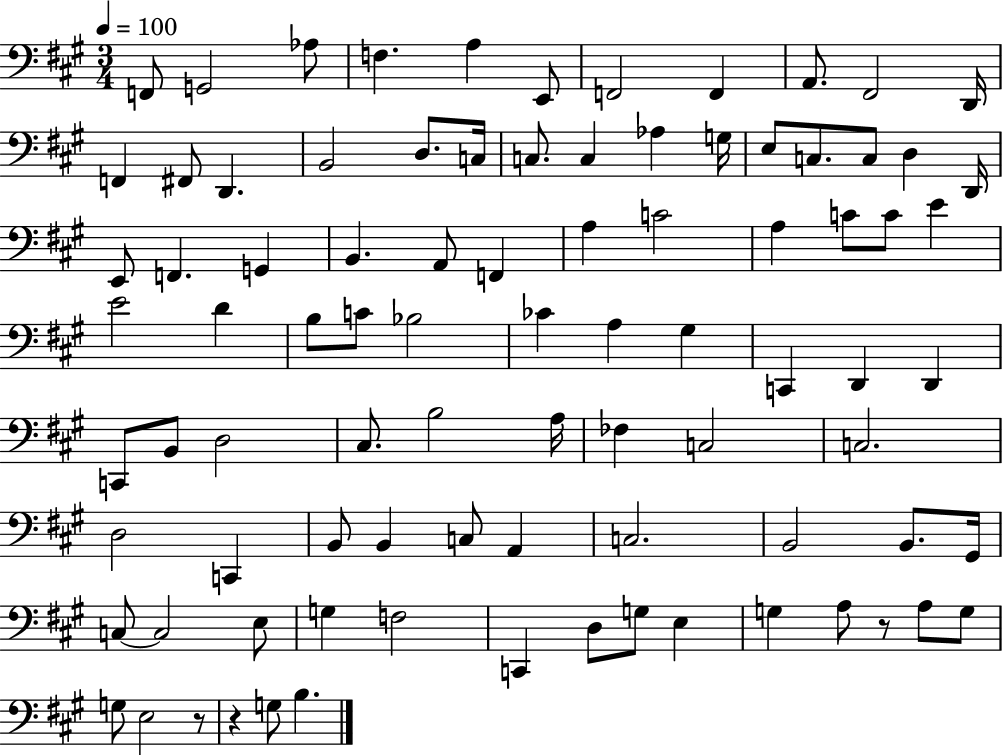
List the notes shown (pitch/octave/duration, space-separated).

F2/e G2/h Ab3/e F3/q. A3/q E2/e F2/h F2/q A2/e. F#2/h D2/s F2/q F#2/e D2/q. B2/h D3/e. C3/s C3/e. C3/q Ab3/q G3/s E3/e C3/e. C3/e D3/q D2/s E2/e F2/q. G2/q B2/q. A2/e F2/q A3/q C4/h A3/q C4/e C4/e E4/q E4/h D4/q B3/e C4/e Bb3/h Cb4/q A3/q G#3/q C2/q D2/q D2/q C2/e B2/e D3/h C#3/e. B3/h A3/s Fb3/q C3/h C3/h. D3/h C2/q B2/e B2/q C3/e A2/q C3/h. B2/h B2/e. G#2/s C3/e C3/h E3/e G3/q F3/h C2/q D3/e G3/e E3/q G3/q A3/e R/e A3/e G3/e G3/e E3/h R/e R/q G3/e B3/q.